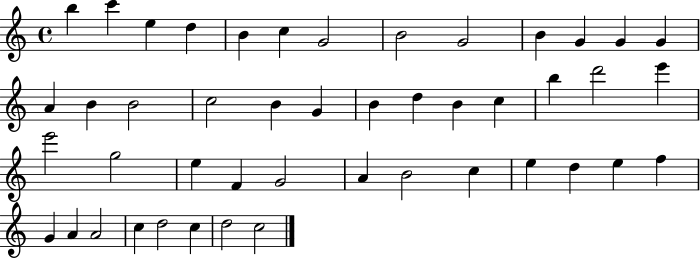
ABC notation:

X:1
T:
M:C
L:1/8
K:C
b2 c'2 e2 d2 | B2 c2 G4 | B4 G4 | B2 G2 G2 G2 |
A2 B2 B4 | c4 B2 G2 | B2 d2 B2 c2 | b2 d'4 e'2 |
e'4 g4 | e2 F2 G4 | A2 B4 c2 | e2 d2 e2 f2 |
G2 A2 A4 | c2 d4 c2 | d4 c4 |]